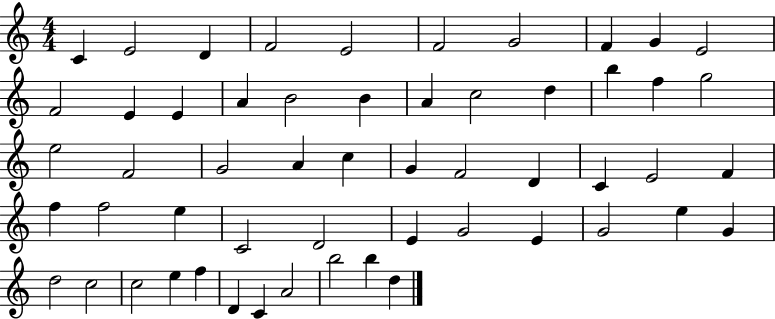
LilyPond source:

{
  \clef treble
  \numericTimeSignature
  \time 4/4
  \key c \major
  c'4 e'2 d'4 | f'2 e'2 | f'2 g'2 | f'4 g'4 e'2 | \break f'2 e'4 e'4 | a'4 b'2 b'4 | a'4 c''2 d''4 | b''4 f''4 g''2 | \break e''2 f'2 | g'2 a'4 c''4 | g'4 f'2 d'4 | c'4 e'2 f'4 | \break f''4 f''2 e''4 | c'2 d'2 | e'4 g'2 e'4 | g'2 e''4 g'4 | \break d''2 c''2 | c''2 e''4 f''4 | d'4 c'4 a'2 | b''2 b''4 d''4 | \break \bar "|."
}